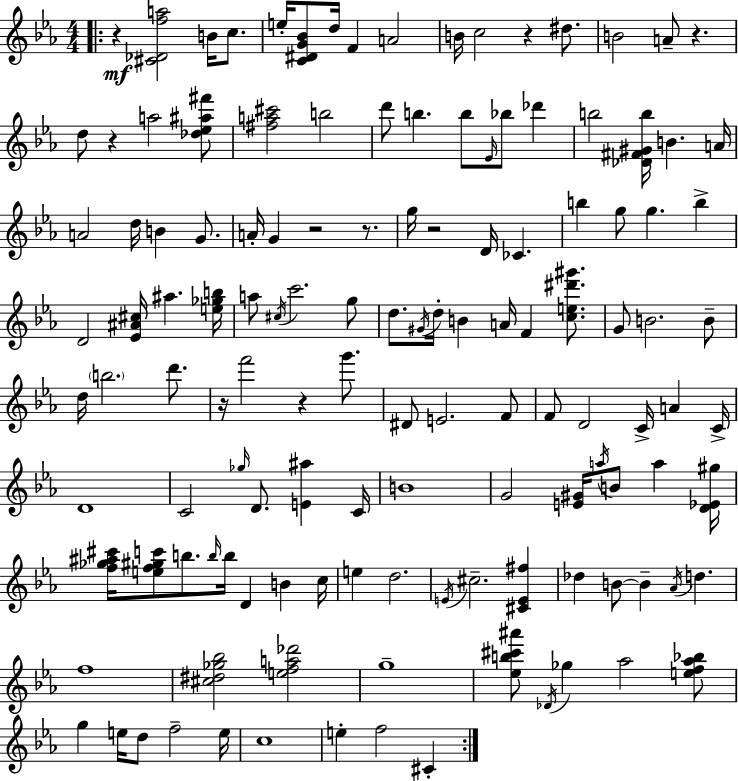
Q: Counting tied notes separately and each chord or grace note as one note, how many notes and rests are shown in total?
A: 130